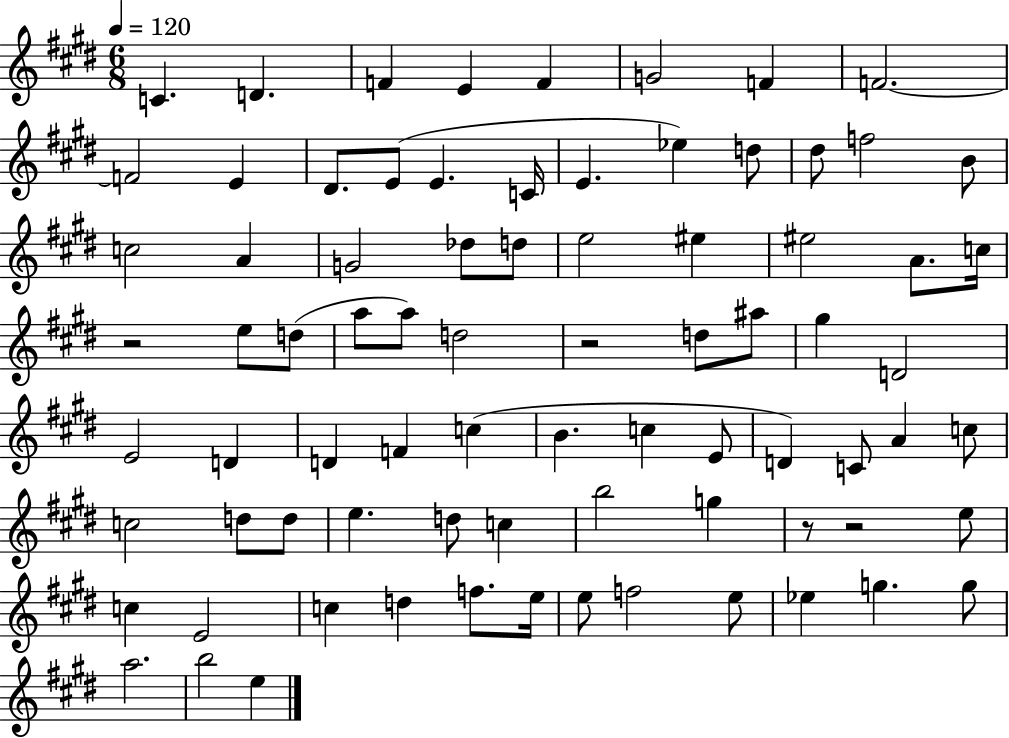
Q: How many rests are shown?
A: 4